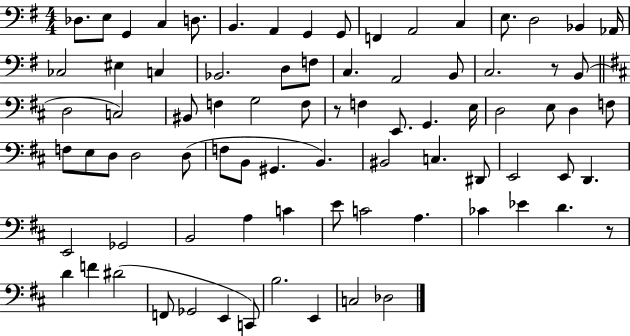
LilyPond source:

{
  \clef bass
  \numericTimeSignature
  \time 4/4
  \key g \major
  des8. e8 g,4 c4 d8. | b,4. a,4 g,4 g,8 | f,4 a,2 c4 | e8. d2 bes,4 aes,16 | \break ces2 eis4 c4 | bes,2. d8 f8 | c4. a,2 b,8 | c2. r8 b,8( | \break \bar "||" \break \key b \minor d2 c2) | bis,8 f4 g2 f8 | r8 f4 e,8. g,4. e16 | d2 e8 d4 f8 | \break f8 e8 d8 d2 d8( | f8 b,8 gis,4. b,4.) | bis,2 c4. dis,8 | e,2 e,8 d,4. | \break e,2 ges,2 | b,2 a4 c'4 | e'8 c'2 a4. | ces'4 ees'4 d'4. r8 | \break d'4 f'4 dis'2( | f,8 ges,2 e,4 c,8) | b2. e,4 | c2 des2 | \break \bar "|."
}